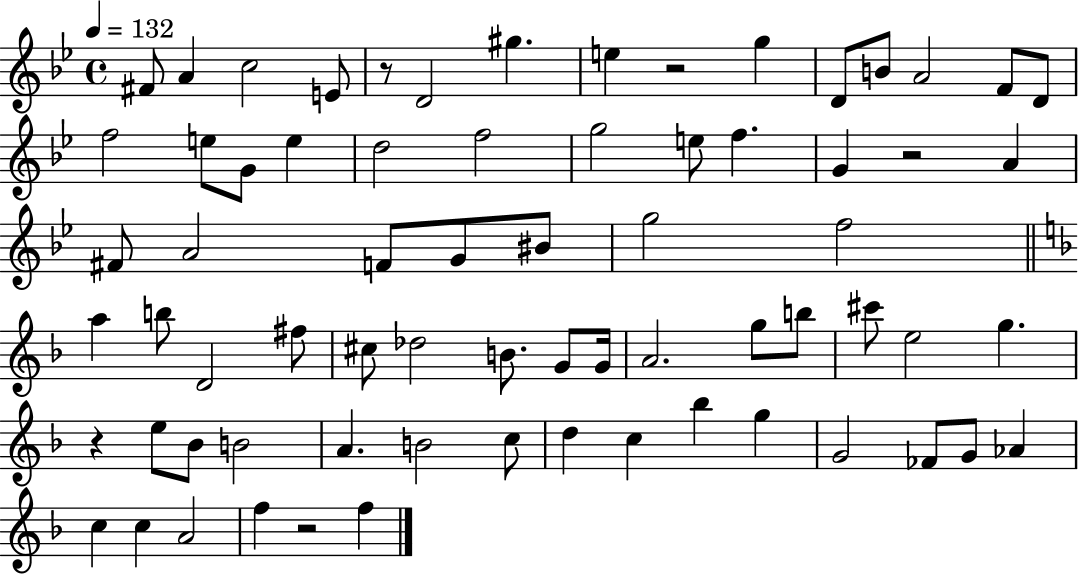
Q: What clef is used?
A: treble